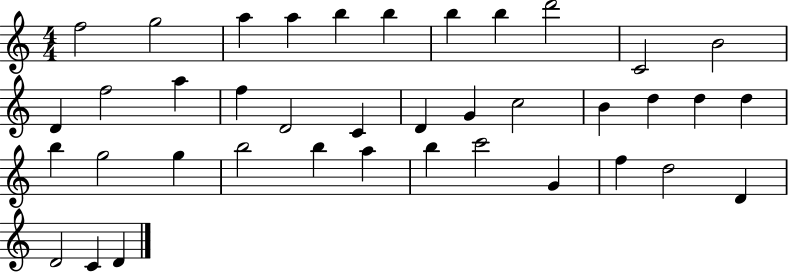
F5/h G5/h A5/q A5/q B5/q B5/q B5/q B5/q D6/h C4/h B4/h D4/q F5/h A5/q F5/q D4/h C4/q D4/q G4/q C5/h B4/q D5/q D5/q D5/q B5/q G5/h G5/q B5/h B5/q A5/q B5/q C6/h G4/q F5/q D5/h D4/q D4/h C4/q D4/q